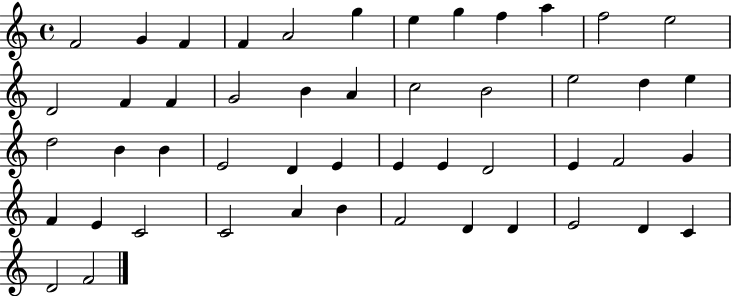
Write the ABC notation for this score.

X:1
T:
M:C
L:1/8
K:C
F4 G2 F2 | F2 A4 g2 | e2 g2 f2 a2 | f4 e4 |
D4 F2 F2 | G4 B2 A2 | c4 B4 | e4 d2 e2 |
d4 B2 B2 | E4 D2 E2 | E2 E2 D4 | E2 F4 G2 |
F2 E2 C4 | C4 A2 B2 | F4 D2 D2 | E4 D2 C2 |
D4 F4 |]